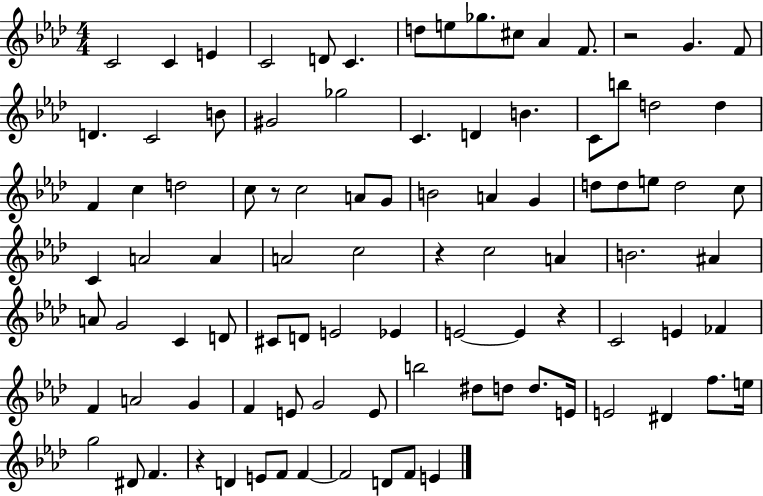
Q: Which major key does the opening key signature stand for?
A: Ab major